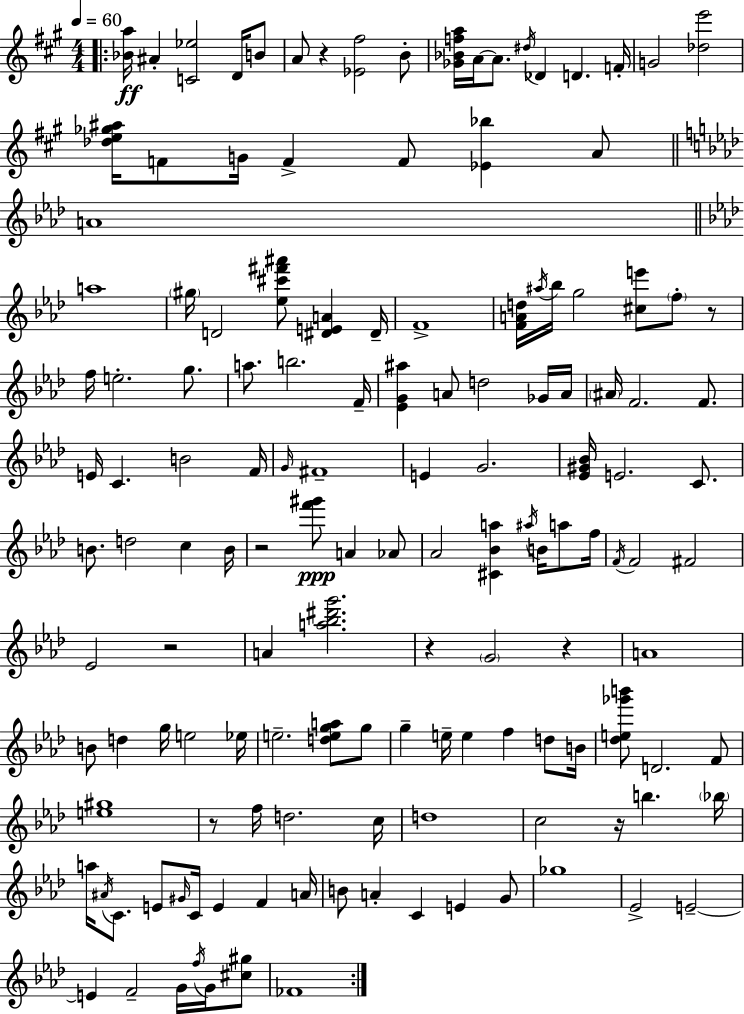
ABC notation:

X:1
T:
M:4/4
L:1/8
Q:1/4=60
K:A
|: !ff![_Ba]/2 .^A2 [=C_e]4 D/2 =B | A z2 [_Ef]4 .B | [_G_B=fa]/2 A/2- A3/2 {/^d/2} _D2 =D3 .=F/2 | =G4 [_de']4 |
[_de_g^a]/2 =F =G/2 !accent!=F2 =F [_E_b]2 =A ||
K:Ab
=A8 ||
K:Ab
=a8 | ^g/2 =D4 [e^c'^f'^a'] [^D=E=A]2 !tenuto!^D/2 | !accent!F8 | [F=A=d]/2 {/^a/2} b/2 g4 [^c=e'] .f z |
f/2 .=e6 g3/2 | =a3/2 =b6 !tenuto!F/2 | [EG^a]2 =A =d4 _G/2 =A/2 | ^A/2 F6 F3/2 |
=E/2 C3 =B4 F/2 | {G/2} !tenuto!^F8 | =E2 G6 | [E^GB]/2 =E6 C3/2 |
=B3/2 =d4 c2 =B/2 | z4 !ppp![f'^g'] =A2 _A | A4 [^CB=a]2 {/^a/2} =B/2 =a f/2 | {/F/2} F4 ^F4 |
E4 z4 | =A2 [=ab^d'g']6 | z2 G4 z2 | =A8 |
=B =d2 g/2 =e4 _e/2 | !tenuto!=e6 [=d=eg=a] g | !tenuto!g2 !tenuto!=e/2 =e2 f2 =d =B/2 | [d=e_g'=b'] =D6 F |
[=e^g]8 | z f/2 =d6 c/2 | =d8 | c4 z/2 =b3 _b/2 |
=a/2 {/^A/2} C3/2 =E {^G/2} C/2 =E2 F2 =A/2 | =B .=A2 C2 =E2 G | _g8 | !accent!E4 !tenuto!=E4- |
=E2 !tenuto!F4 G/2 {/f/2} G/2 [^c^g] | _F8 :|